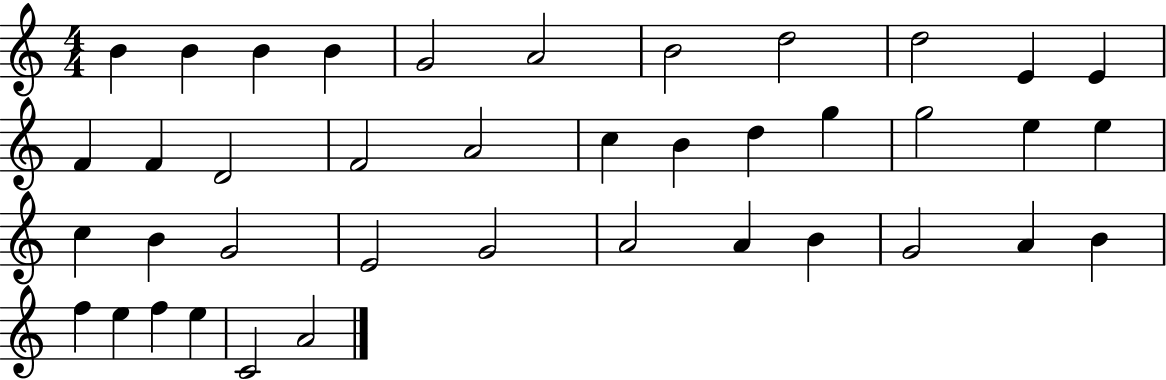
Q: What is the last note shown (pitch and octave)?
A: A4